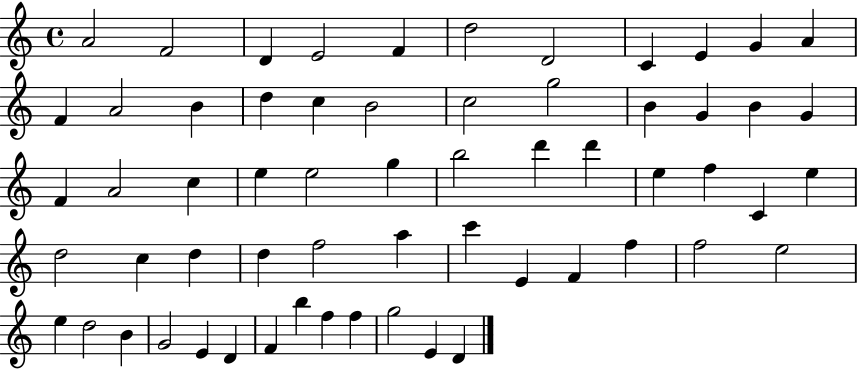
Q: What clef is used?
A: treble